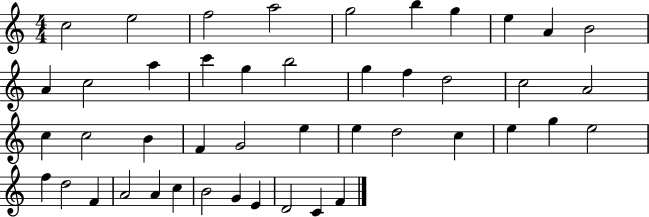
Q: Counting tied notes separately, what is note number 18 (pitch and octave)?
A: F5